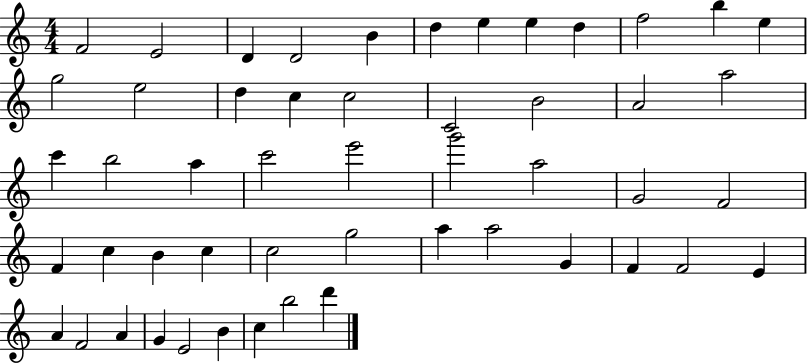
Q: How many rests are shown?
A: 0